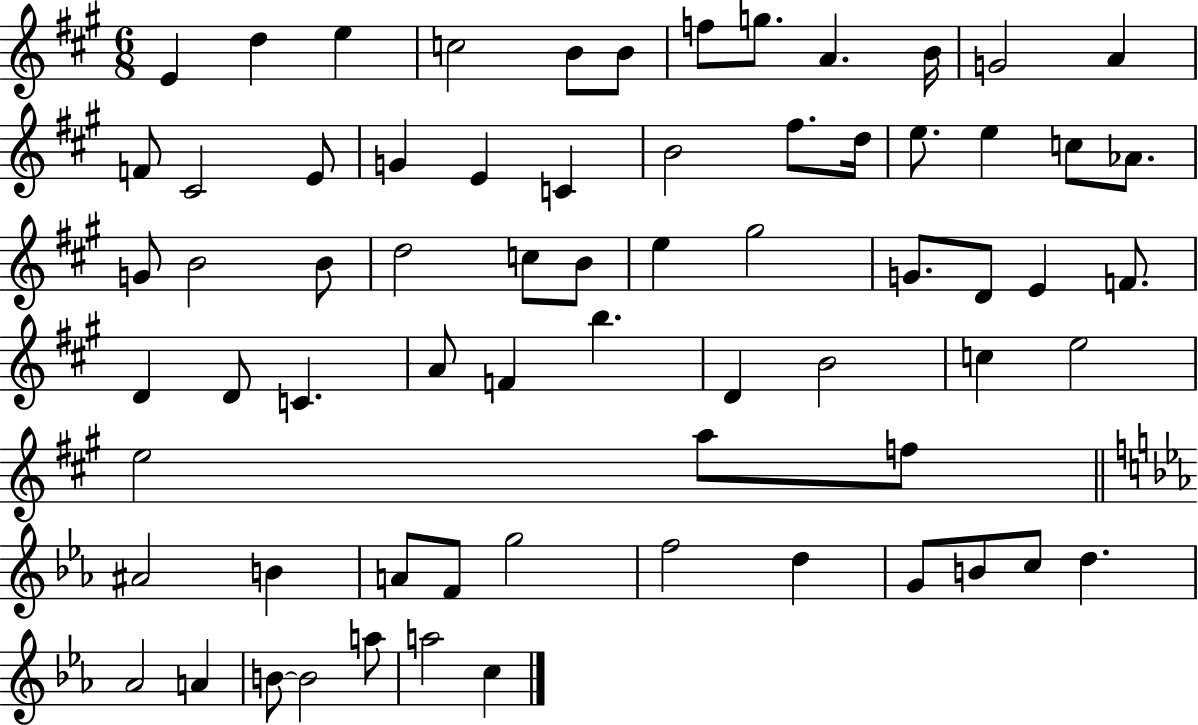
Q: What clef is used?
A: treble